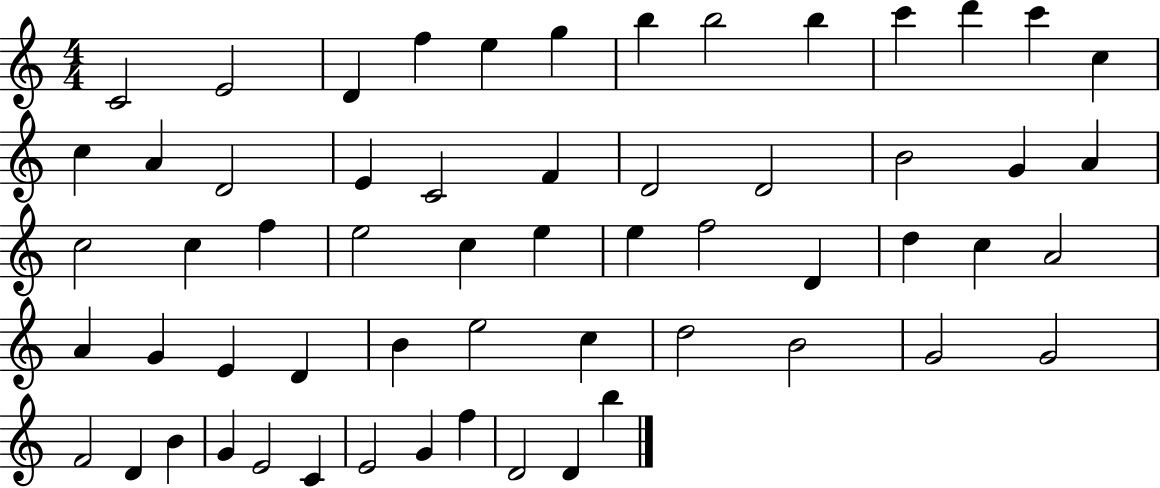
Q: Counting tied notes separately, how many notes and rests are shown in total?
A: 59